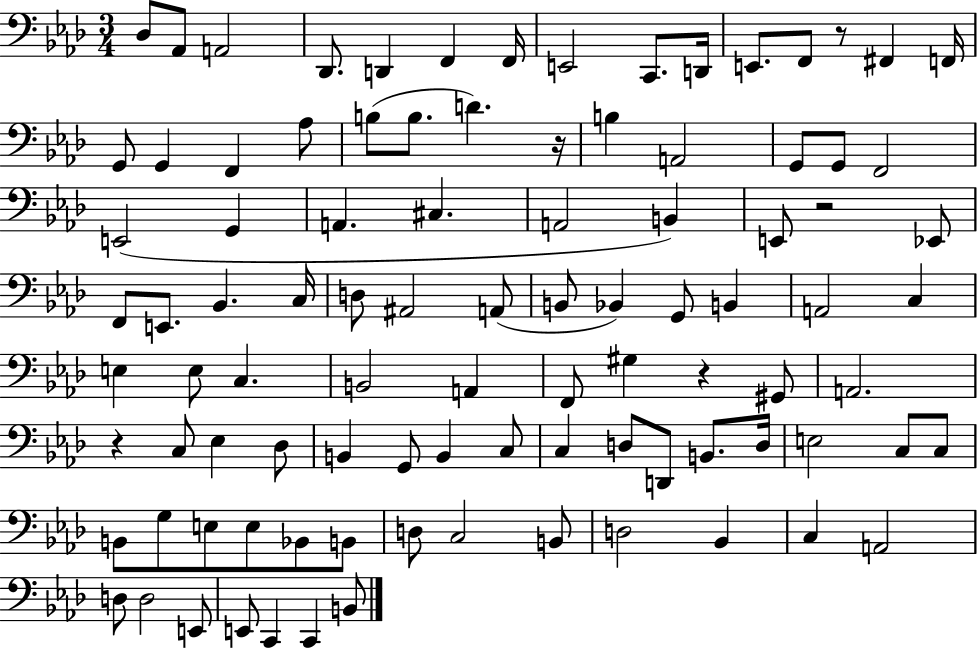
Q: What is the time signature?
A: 3/4